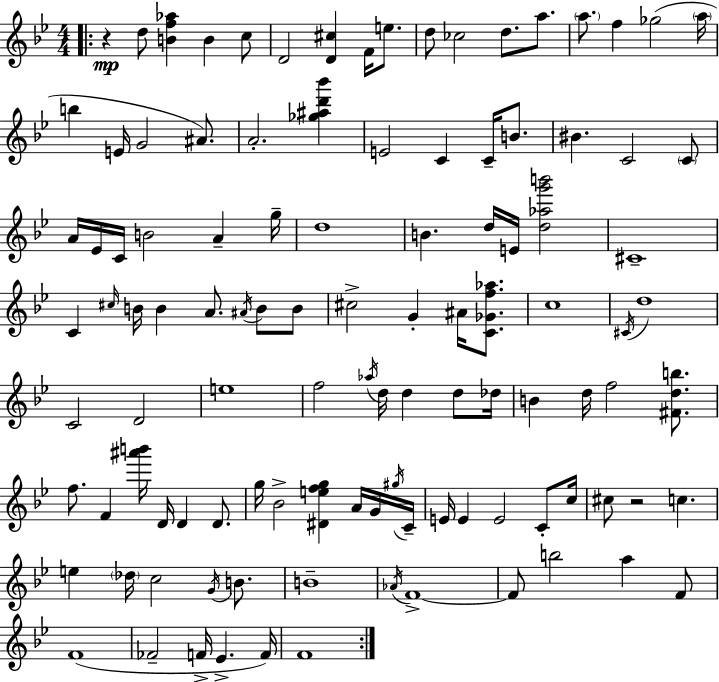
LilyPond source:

{
  \clef treble
  \numericTimeSignature
  \time 4/4
  \key bes \major
  \repeat volta 2 { \bar ".|:" r4\mp d''8 <b' f'' aes''>4 b'4 c''8 | d'2 <d' cis''>4 f'16 e''8. | d''8 ces''2 d''8. a''8. | \parenthesize a''8. f''4 ges''2( \parenthesize a''16 | \break b''4 e'16 g'2 ais'8.) | a'2.-. <ges'' ais'' d''' bes'''>4 | e'2 c'4 c'16-- b'8. | bis'4. c'2 \parenthesize c'8 | \break a'16 ees'16 c'16 b'2 a'4-- g''16-- | d''1 | b'4. d''16 e'16 <d'' aes'' g''' b'''>2 | cis'1-- | \break c'4 \grace { cis''16 } b'16 b'4 a'8. \acciaccatura { ais'16 } b'8 b'8 | cis''2-> g'4-. ais'16 <c' ges' f'' aes''>8. | c''1 | \acciaccatura { cis'16 } d''1 | \break c'2 d'2 | e''1 | f''2 \acciaccatura { aes''16 } d''16 d''4 d''8 des''16 | b'4 d''16 f''2 <fis' d'' b''>8. | \break f''8. f'4 <ais''' b'''>16 d'16 d'4 d'8. | g''16 bes'2-> <dis' e'' f'' g''>4 a'16 g'16 \acciaccatura { gis''16 } c'16-- | e'16 e'4 e'2 c'8-. c''16 | cis''8 r2 c''4. | \break e''4 \parenthesize des''16 c''2 \acciaccatura { g'16 } b'8. | b'1-- | \acciaccatura { aes'16 } f'1->~ | f'8 b''2 a''4 f'8 | \break f'1( | fes'2-- f'16-> ees'4.-> f'16) | f'1 | }
}